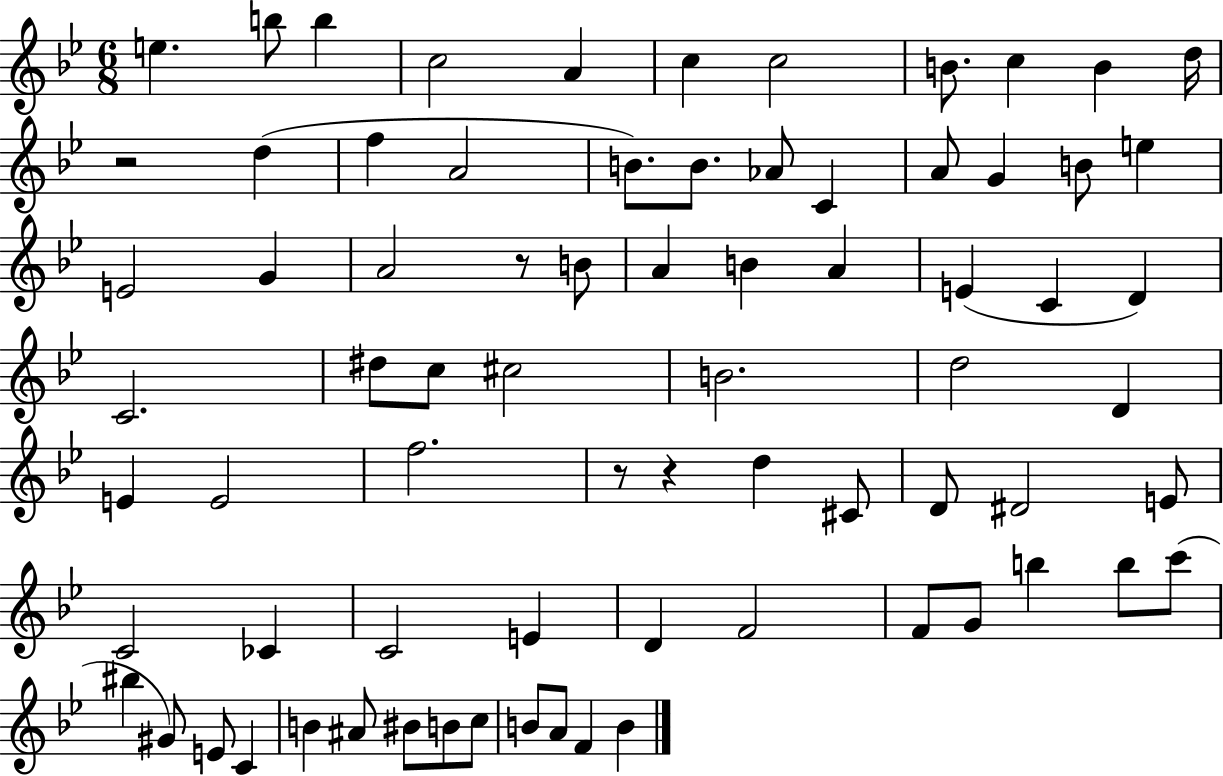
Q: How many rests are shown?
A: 4